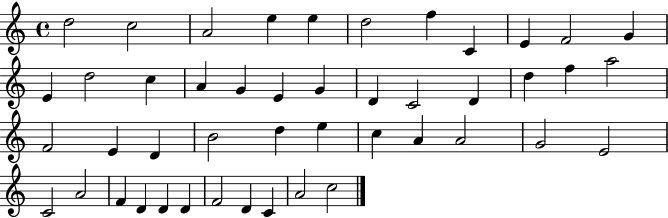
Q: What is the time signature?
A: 4/4